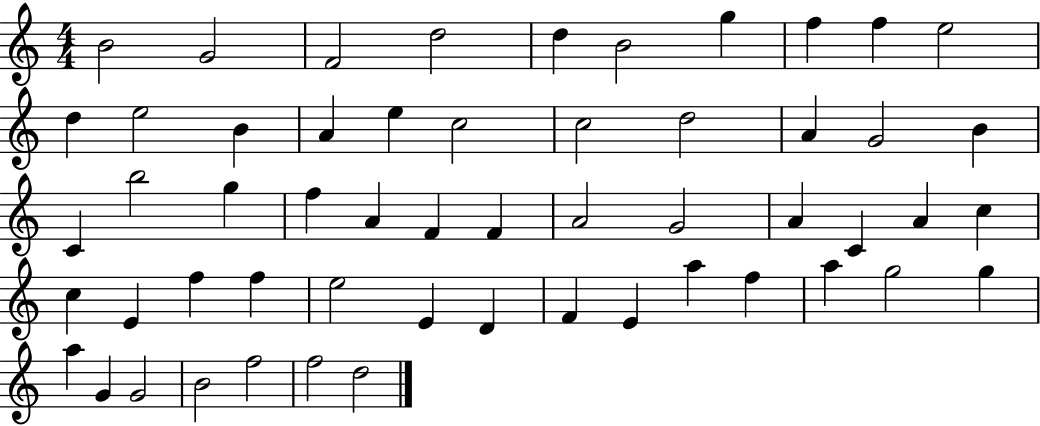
X:1
T:
M:4/4
L:1/8
K:C
B4 G4 | F4 d4 | d2 B4 g2 | f2 f2 e4 |
d2 e4 B2 | A2 e2 c4 | c4 d4 | A2 G4 B2 |
C2 b4 g2 | f2 A2 F2 F2 | A4 G4 | A2 C2 A2 c2 |
c2 E2 f2 f2 | e4 E2 D2 | F2 E2 a2 f2 | a2 g4 g2 |
a2 G2 G4 | B4 f4 | f4 d4 |]